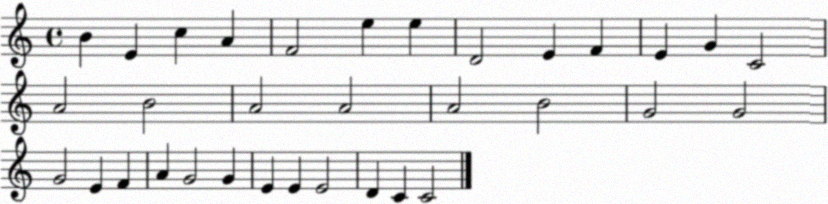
X:1
T:
M:C
L:1/8
K:C
B2 E2 c2 A2 | F4 e2 e2 | D4 E2 F2 | E2 G2 C4 |
A4 B4 | A4 A4 | A4 B4 | G4 G4 |
G4 E2 F2 | A2 G4 G2 | E2 E2 E4 | D2 C2 C4 |]